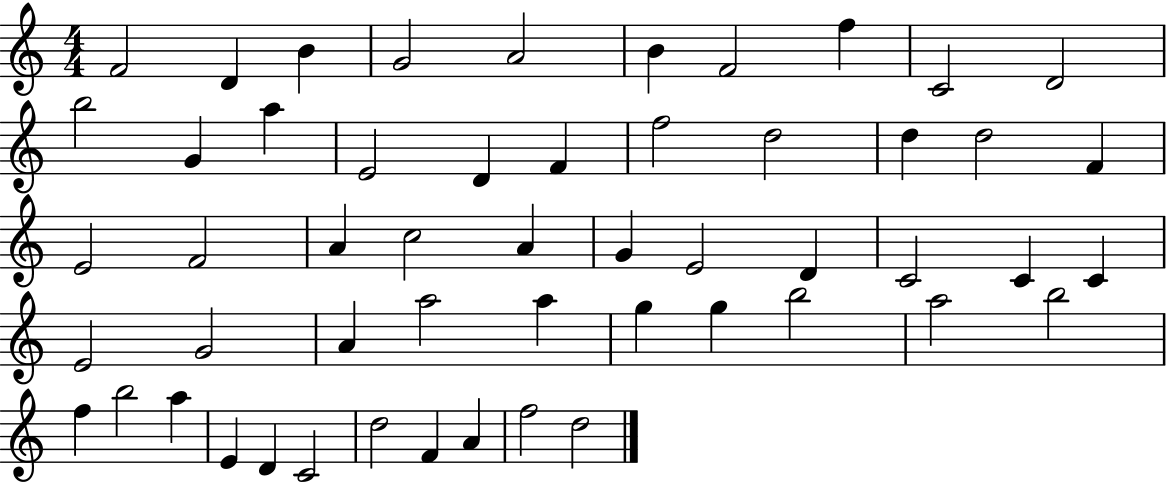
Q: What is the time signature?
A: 4/4